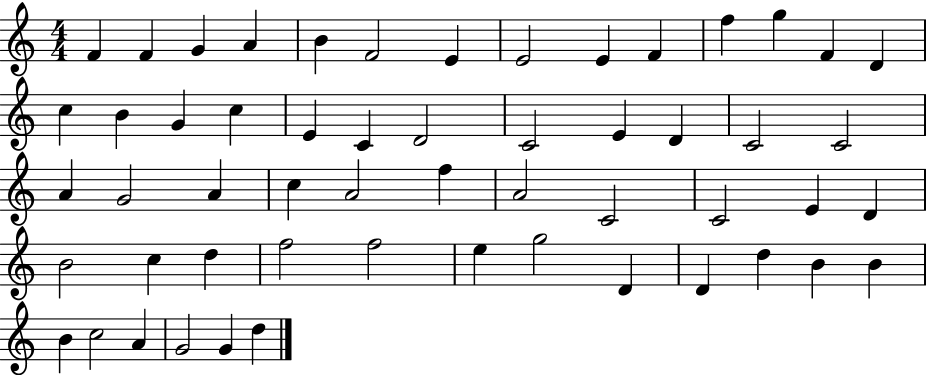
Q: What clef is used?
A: treble